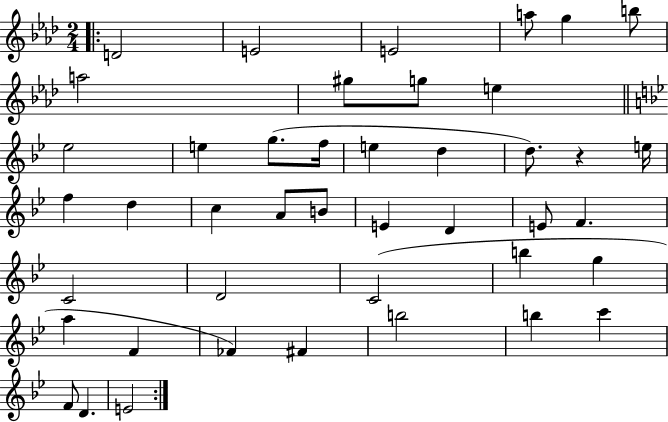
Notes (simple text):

D4/h E4/h E4/h A5/e G5/q B5/e A5/h G#5/e G5/e E5/q Eb5/h E5/q G5/e. F5/s E5/q D5/q D5/e. R/q E5/s F5/q D5/q C5/q A4/e B4/e E4/q D4/q E4/e F4/q. C4/h D4/h C4/h B5/q G5/q A5/q F4/q Fb4/q F#4/q B5/h B5/q C6/q F4/e D4/q. E4/h